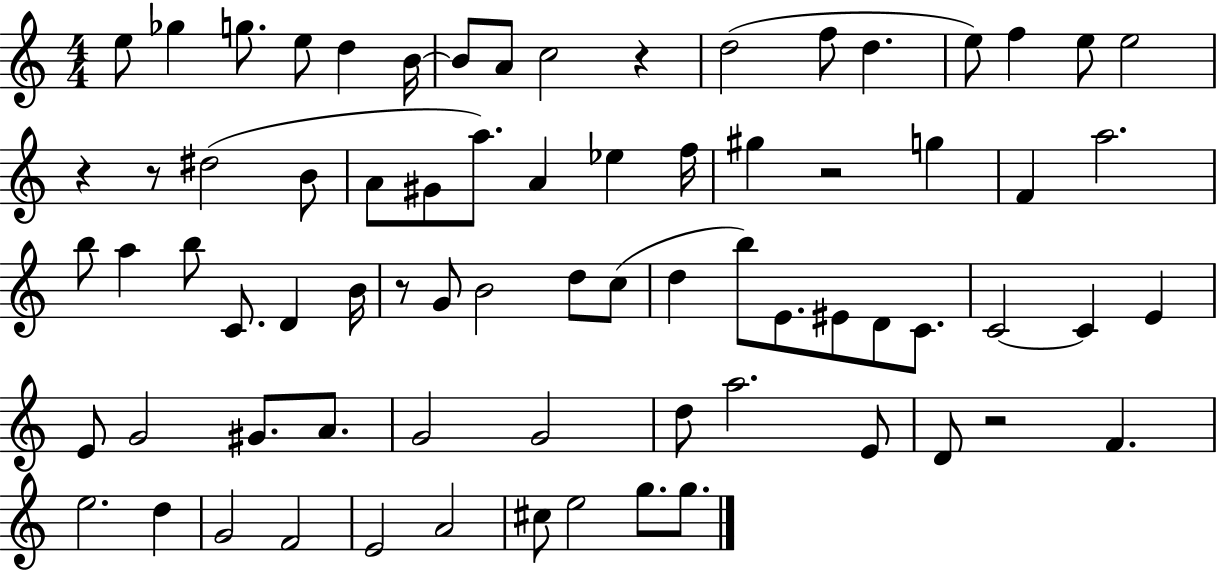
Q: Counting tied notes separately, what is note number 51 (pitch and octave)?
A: A4